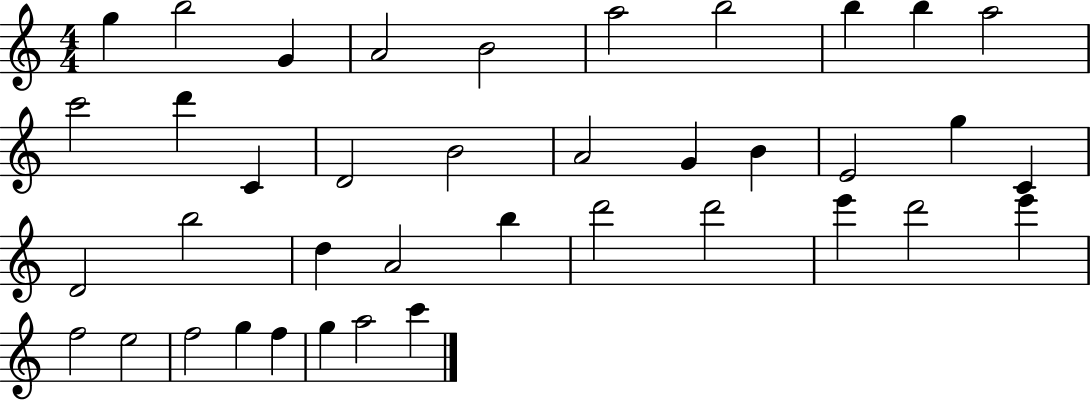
{
  \clef treble
  \numericTimeSignature
  \time 4/4
  \key c \major
  g''4 b''2 g'4 | a'2 b'2 | a''2 b''2 | b''4 b''4 a''2 | \break c'''2 d'''4 c'4 | d'2 b'2 | a'2 g'4 b'4 | e'2 g''4 c'4 | \break d'2 b''2 | d''4 a'2 b''4 | d'''2 d'''2 | e'''4 d'''2 e'''4 | \break f''2 e''2 | f''2 g''4 f''4 | g''4 a''2 c'''4 | \bar "|."
}